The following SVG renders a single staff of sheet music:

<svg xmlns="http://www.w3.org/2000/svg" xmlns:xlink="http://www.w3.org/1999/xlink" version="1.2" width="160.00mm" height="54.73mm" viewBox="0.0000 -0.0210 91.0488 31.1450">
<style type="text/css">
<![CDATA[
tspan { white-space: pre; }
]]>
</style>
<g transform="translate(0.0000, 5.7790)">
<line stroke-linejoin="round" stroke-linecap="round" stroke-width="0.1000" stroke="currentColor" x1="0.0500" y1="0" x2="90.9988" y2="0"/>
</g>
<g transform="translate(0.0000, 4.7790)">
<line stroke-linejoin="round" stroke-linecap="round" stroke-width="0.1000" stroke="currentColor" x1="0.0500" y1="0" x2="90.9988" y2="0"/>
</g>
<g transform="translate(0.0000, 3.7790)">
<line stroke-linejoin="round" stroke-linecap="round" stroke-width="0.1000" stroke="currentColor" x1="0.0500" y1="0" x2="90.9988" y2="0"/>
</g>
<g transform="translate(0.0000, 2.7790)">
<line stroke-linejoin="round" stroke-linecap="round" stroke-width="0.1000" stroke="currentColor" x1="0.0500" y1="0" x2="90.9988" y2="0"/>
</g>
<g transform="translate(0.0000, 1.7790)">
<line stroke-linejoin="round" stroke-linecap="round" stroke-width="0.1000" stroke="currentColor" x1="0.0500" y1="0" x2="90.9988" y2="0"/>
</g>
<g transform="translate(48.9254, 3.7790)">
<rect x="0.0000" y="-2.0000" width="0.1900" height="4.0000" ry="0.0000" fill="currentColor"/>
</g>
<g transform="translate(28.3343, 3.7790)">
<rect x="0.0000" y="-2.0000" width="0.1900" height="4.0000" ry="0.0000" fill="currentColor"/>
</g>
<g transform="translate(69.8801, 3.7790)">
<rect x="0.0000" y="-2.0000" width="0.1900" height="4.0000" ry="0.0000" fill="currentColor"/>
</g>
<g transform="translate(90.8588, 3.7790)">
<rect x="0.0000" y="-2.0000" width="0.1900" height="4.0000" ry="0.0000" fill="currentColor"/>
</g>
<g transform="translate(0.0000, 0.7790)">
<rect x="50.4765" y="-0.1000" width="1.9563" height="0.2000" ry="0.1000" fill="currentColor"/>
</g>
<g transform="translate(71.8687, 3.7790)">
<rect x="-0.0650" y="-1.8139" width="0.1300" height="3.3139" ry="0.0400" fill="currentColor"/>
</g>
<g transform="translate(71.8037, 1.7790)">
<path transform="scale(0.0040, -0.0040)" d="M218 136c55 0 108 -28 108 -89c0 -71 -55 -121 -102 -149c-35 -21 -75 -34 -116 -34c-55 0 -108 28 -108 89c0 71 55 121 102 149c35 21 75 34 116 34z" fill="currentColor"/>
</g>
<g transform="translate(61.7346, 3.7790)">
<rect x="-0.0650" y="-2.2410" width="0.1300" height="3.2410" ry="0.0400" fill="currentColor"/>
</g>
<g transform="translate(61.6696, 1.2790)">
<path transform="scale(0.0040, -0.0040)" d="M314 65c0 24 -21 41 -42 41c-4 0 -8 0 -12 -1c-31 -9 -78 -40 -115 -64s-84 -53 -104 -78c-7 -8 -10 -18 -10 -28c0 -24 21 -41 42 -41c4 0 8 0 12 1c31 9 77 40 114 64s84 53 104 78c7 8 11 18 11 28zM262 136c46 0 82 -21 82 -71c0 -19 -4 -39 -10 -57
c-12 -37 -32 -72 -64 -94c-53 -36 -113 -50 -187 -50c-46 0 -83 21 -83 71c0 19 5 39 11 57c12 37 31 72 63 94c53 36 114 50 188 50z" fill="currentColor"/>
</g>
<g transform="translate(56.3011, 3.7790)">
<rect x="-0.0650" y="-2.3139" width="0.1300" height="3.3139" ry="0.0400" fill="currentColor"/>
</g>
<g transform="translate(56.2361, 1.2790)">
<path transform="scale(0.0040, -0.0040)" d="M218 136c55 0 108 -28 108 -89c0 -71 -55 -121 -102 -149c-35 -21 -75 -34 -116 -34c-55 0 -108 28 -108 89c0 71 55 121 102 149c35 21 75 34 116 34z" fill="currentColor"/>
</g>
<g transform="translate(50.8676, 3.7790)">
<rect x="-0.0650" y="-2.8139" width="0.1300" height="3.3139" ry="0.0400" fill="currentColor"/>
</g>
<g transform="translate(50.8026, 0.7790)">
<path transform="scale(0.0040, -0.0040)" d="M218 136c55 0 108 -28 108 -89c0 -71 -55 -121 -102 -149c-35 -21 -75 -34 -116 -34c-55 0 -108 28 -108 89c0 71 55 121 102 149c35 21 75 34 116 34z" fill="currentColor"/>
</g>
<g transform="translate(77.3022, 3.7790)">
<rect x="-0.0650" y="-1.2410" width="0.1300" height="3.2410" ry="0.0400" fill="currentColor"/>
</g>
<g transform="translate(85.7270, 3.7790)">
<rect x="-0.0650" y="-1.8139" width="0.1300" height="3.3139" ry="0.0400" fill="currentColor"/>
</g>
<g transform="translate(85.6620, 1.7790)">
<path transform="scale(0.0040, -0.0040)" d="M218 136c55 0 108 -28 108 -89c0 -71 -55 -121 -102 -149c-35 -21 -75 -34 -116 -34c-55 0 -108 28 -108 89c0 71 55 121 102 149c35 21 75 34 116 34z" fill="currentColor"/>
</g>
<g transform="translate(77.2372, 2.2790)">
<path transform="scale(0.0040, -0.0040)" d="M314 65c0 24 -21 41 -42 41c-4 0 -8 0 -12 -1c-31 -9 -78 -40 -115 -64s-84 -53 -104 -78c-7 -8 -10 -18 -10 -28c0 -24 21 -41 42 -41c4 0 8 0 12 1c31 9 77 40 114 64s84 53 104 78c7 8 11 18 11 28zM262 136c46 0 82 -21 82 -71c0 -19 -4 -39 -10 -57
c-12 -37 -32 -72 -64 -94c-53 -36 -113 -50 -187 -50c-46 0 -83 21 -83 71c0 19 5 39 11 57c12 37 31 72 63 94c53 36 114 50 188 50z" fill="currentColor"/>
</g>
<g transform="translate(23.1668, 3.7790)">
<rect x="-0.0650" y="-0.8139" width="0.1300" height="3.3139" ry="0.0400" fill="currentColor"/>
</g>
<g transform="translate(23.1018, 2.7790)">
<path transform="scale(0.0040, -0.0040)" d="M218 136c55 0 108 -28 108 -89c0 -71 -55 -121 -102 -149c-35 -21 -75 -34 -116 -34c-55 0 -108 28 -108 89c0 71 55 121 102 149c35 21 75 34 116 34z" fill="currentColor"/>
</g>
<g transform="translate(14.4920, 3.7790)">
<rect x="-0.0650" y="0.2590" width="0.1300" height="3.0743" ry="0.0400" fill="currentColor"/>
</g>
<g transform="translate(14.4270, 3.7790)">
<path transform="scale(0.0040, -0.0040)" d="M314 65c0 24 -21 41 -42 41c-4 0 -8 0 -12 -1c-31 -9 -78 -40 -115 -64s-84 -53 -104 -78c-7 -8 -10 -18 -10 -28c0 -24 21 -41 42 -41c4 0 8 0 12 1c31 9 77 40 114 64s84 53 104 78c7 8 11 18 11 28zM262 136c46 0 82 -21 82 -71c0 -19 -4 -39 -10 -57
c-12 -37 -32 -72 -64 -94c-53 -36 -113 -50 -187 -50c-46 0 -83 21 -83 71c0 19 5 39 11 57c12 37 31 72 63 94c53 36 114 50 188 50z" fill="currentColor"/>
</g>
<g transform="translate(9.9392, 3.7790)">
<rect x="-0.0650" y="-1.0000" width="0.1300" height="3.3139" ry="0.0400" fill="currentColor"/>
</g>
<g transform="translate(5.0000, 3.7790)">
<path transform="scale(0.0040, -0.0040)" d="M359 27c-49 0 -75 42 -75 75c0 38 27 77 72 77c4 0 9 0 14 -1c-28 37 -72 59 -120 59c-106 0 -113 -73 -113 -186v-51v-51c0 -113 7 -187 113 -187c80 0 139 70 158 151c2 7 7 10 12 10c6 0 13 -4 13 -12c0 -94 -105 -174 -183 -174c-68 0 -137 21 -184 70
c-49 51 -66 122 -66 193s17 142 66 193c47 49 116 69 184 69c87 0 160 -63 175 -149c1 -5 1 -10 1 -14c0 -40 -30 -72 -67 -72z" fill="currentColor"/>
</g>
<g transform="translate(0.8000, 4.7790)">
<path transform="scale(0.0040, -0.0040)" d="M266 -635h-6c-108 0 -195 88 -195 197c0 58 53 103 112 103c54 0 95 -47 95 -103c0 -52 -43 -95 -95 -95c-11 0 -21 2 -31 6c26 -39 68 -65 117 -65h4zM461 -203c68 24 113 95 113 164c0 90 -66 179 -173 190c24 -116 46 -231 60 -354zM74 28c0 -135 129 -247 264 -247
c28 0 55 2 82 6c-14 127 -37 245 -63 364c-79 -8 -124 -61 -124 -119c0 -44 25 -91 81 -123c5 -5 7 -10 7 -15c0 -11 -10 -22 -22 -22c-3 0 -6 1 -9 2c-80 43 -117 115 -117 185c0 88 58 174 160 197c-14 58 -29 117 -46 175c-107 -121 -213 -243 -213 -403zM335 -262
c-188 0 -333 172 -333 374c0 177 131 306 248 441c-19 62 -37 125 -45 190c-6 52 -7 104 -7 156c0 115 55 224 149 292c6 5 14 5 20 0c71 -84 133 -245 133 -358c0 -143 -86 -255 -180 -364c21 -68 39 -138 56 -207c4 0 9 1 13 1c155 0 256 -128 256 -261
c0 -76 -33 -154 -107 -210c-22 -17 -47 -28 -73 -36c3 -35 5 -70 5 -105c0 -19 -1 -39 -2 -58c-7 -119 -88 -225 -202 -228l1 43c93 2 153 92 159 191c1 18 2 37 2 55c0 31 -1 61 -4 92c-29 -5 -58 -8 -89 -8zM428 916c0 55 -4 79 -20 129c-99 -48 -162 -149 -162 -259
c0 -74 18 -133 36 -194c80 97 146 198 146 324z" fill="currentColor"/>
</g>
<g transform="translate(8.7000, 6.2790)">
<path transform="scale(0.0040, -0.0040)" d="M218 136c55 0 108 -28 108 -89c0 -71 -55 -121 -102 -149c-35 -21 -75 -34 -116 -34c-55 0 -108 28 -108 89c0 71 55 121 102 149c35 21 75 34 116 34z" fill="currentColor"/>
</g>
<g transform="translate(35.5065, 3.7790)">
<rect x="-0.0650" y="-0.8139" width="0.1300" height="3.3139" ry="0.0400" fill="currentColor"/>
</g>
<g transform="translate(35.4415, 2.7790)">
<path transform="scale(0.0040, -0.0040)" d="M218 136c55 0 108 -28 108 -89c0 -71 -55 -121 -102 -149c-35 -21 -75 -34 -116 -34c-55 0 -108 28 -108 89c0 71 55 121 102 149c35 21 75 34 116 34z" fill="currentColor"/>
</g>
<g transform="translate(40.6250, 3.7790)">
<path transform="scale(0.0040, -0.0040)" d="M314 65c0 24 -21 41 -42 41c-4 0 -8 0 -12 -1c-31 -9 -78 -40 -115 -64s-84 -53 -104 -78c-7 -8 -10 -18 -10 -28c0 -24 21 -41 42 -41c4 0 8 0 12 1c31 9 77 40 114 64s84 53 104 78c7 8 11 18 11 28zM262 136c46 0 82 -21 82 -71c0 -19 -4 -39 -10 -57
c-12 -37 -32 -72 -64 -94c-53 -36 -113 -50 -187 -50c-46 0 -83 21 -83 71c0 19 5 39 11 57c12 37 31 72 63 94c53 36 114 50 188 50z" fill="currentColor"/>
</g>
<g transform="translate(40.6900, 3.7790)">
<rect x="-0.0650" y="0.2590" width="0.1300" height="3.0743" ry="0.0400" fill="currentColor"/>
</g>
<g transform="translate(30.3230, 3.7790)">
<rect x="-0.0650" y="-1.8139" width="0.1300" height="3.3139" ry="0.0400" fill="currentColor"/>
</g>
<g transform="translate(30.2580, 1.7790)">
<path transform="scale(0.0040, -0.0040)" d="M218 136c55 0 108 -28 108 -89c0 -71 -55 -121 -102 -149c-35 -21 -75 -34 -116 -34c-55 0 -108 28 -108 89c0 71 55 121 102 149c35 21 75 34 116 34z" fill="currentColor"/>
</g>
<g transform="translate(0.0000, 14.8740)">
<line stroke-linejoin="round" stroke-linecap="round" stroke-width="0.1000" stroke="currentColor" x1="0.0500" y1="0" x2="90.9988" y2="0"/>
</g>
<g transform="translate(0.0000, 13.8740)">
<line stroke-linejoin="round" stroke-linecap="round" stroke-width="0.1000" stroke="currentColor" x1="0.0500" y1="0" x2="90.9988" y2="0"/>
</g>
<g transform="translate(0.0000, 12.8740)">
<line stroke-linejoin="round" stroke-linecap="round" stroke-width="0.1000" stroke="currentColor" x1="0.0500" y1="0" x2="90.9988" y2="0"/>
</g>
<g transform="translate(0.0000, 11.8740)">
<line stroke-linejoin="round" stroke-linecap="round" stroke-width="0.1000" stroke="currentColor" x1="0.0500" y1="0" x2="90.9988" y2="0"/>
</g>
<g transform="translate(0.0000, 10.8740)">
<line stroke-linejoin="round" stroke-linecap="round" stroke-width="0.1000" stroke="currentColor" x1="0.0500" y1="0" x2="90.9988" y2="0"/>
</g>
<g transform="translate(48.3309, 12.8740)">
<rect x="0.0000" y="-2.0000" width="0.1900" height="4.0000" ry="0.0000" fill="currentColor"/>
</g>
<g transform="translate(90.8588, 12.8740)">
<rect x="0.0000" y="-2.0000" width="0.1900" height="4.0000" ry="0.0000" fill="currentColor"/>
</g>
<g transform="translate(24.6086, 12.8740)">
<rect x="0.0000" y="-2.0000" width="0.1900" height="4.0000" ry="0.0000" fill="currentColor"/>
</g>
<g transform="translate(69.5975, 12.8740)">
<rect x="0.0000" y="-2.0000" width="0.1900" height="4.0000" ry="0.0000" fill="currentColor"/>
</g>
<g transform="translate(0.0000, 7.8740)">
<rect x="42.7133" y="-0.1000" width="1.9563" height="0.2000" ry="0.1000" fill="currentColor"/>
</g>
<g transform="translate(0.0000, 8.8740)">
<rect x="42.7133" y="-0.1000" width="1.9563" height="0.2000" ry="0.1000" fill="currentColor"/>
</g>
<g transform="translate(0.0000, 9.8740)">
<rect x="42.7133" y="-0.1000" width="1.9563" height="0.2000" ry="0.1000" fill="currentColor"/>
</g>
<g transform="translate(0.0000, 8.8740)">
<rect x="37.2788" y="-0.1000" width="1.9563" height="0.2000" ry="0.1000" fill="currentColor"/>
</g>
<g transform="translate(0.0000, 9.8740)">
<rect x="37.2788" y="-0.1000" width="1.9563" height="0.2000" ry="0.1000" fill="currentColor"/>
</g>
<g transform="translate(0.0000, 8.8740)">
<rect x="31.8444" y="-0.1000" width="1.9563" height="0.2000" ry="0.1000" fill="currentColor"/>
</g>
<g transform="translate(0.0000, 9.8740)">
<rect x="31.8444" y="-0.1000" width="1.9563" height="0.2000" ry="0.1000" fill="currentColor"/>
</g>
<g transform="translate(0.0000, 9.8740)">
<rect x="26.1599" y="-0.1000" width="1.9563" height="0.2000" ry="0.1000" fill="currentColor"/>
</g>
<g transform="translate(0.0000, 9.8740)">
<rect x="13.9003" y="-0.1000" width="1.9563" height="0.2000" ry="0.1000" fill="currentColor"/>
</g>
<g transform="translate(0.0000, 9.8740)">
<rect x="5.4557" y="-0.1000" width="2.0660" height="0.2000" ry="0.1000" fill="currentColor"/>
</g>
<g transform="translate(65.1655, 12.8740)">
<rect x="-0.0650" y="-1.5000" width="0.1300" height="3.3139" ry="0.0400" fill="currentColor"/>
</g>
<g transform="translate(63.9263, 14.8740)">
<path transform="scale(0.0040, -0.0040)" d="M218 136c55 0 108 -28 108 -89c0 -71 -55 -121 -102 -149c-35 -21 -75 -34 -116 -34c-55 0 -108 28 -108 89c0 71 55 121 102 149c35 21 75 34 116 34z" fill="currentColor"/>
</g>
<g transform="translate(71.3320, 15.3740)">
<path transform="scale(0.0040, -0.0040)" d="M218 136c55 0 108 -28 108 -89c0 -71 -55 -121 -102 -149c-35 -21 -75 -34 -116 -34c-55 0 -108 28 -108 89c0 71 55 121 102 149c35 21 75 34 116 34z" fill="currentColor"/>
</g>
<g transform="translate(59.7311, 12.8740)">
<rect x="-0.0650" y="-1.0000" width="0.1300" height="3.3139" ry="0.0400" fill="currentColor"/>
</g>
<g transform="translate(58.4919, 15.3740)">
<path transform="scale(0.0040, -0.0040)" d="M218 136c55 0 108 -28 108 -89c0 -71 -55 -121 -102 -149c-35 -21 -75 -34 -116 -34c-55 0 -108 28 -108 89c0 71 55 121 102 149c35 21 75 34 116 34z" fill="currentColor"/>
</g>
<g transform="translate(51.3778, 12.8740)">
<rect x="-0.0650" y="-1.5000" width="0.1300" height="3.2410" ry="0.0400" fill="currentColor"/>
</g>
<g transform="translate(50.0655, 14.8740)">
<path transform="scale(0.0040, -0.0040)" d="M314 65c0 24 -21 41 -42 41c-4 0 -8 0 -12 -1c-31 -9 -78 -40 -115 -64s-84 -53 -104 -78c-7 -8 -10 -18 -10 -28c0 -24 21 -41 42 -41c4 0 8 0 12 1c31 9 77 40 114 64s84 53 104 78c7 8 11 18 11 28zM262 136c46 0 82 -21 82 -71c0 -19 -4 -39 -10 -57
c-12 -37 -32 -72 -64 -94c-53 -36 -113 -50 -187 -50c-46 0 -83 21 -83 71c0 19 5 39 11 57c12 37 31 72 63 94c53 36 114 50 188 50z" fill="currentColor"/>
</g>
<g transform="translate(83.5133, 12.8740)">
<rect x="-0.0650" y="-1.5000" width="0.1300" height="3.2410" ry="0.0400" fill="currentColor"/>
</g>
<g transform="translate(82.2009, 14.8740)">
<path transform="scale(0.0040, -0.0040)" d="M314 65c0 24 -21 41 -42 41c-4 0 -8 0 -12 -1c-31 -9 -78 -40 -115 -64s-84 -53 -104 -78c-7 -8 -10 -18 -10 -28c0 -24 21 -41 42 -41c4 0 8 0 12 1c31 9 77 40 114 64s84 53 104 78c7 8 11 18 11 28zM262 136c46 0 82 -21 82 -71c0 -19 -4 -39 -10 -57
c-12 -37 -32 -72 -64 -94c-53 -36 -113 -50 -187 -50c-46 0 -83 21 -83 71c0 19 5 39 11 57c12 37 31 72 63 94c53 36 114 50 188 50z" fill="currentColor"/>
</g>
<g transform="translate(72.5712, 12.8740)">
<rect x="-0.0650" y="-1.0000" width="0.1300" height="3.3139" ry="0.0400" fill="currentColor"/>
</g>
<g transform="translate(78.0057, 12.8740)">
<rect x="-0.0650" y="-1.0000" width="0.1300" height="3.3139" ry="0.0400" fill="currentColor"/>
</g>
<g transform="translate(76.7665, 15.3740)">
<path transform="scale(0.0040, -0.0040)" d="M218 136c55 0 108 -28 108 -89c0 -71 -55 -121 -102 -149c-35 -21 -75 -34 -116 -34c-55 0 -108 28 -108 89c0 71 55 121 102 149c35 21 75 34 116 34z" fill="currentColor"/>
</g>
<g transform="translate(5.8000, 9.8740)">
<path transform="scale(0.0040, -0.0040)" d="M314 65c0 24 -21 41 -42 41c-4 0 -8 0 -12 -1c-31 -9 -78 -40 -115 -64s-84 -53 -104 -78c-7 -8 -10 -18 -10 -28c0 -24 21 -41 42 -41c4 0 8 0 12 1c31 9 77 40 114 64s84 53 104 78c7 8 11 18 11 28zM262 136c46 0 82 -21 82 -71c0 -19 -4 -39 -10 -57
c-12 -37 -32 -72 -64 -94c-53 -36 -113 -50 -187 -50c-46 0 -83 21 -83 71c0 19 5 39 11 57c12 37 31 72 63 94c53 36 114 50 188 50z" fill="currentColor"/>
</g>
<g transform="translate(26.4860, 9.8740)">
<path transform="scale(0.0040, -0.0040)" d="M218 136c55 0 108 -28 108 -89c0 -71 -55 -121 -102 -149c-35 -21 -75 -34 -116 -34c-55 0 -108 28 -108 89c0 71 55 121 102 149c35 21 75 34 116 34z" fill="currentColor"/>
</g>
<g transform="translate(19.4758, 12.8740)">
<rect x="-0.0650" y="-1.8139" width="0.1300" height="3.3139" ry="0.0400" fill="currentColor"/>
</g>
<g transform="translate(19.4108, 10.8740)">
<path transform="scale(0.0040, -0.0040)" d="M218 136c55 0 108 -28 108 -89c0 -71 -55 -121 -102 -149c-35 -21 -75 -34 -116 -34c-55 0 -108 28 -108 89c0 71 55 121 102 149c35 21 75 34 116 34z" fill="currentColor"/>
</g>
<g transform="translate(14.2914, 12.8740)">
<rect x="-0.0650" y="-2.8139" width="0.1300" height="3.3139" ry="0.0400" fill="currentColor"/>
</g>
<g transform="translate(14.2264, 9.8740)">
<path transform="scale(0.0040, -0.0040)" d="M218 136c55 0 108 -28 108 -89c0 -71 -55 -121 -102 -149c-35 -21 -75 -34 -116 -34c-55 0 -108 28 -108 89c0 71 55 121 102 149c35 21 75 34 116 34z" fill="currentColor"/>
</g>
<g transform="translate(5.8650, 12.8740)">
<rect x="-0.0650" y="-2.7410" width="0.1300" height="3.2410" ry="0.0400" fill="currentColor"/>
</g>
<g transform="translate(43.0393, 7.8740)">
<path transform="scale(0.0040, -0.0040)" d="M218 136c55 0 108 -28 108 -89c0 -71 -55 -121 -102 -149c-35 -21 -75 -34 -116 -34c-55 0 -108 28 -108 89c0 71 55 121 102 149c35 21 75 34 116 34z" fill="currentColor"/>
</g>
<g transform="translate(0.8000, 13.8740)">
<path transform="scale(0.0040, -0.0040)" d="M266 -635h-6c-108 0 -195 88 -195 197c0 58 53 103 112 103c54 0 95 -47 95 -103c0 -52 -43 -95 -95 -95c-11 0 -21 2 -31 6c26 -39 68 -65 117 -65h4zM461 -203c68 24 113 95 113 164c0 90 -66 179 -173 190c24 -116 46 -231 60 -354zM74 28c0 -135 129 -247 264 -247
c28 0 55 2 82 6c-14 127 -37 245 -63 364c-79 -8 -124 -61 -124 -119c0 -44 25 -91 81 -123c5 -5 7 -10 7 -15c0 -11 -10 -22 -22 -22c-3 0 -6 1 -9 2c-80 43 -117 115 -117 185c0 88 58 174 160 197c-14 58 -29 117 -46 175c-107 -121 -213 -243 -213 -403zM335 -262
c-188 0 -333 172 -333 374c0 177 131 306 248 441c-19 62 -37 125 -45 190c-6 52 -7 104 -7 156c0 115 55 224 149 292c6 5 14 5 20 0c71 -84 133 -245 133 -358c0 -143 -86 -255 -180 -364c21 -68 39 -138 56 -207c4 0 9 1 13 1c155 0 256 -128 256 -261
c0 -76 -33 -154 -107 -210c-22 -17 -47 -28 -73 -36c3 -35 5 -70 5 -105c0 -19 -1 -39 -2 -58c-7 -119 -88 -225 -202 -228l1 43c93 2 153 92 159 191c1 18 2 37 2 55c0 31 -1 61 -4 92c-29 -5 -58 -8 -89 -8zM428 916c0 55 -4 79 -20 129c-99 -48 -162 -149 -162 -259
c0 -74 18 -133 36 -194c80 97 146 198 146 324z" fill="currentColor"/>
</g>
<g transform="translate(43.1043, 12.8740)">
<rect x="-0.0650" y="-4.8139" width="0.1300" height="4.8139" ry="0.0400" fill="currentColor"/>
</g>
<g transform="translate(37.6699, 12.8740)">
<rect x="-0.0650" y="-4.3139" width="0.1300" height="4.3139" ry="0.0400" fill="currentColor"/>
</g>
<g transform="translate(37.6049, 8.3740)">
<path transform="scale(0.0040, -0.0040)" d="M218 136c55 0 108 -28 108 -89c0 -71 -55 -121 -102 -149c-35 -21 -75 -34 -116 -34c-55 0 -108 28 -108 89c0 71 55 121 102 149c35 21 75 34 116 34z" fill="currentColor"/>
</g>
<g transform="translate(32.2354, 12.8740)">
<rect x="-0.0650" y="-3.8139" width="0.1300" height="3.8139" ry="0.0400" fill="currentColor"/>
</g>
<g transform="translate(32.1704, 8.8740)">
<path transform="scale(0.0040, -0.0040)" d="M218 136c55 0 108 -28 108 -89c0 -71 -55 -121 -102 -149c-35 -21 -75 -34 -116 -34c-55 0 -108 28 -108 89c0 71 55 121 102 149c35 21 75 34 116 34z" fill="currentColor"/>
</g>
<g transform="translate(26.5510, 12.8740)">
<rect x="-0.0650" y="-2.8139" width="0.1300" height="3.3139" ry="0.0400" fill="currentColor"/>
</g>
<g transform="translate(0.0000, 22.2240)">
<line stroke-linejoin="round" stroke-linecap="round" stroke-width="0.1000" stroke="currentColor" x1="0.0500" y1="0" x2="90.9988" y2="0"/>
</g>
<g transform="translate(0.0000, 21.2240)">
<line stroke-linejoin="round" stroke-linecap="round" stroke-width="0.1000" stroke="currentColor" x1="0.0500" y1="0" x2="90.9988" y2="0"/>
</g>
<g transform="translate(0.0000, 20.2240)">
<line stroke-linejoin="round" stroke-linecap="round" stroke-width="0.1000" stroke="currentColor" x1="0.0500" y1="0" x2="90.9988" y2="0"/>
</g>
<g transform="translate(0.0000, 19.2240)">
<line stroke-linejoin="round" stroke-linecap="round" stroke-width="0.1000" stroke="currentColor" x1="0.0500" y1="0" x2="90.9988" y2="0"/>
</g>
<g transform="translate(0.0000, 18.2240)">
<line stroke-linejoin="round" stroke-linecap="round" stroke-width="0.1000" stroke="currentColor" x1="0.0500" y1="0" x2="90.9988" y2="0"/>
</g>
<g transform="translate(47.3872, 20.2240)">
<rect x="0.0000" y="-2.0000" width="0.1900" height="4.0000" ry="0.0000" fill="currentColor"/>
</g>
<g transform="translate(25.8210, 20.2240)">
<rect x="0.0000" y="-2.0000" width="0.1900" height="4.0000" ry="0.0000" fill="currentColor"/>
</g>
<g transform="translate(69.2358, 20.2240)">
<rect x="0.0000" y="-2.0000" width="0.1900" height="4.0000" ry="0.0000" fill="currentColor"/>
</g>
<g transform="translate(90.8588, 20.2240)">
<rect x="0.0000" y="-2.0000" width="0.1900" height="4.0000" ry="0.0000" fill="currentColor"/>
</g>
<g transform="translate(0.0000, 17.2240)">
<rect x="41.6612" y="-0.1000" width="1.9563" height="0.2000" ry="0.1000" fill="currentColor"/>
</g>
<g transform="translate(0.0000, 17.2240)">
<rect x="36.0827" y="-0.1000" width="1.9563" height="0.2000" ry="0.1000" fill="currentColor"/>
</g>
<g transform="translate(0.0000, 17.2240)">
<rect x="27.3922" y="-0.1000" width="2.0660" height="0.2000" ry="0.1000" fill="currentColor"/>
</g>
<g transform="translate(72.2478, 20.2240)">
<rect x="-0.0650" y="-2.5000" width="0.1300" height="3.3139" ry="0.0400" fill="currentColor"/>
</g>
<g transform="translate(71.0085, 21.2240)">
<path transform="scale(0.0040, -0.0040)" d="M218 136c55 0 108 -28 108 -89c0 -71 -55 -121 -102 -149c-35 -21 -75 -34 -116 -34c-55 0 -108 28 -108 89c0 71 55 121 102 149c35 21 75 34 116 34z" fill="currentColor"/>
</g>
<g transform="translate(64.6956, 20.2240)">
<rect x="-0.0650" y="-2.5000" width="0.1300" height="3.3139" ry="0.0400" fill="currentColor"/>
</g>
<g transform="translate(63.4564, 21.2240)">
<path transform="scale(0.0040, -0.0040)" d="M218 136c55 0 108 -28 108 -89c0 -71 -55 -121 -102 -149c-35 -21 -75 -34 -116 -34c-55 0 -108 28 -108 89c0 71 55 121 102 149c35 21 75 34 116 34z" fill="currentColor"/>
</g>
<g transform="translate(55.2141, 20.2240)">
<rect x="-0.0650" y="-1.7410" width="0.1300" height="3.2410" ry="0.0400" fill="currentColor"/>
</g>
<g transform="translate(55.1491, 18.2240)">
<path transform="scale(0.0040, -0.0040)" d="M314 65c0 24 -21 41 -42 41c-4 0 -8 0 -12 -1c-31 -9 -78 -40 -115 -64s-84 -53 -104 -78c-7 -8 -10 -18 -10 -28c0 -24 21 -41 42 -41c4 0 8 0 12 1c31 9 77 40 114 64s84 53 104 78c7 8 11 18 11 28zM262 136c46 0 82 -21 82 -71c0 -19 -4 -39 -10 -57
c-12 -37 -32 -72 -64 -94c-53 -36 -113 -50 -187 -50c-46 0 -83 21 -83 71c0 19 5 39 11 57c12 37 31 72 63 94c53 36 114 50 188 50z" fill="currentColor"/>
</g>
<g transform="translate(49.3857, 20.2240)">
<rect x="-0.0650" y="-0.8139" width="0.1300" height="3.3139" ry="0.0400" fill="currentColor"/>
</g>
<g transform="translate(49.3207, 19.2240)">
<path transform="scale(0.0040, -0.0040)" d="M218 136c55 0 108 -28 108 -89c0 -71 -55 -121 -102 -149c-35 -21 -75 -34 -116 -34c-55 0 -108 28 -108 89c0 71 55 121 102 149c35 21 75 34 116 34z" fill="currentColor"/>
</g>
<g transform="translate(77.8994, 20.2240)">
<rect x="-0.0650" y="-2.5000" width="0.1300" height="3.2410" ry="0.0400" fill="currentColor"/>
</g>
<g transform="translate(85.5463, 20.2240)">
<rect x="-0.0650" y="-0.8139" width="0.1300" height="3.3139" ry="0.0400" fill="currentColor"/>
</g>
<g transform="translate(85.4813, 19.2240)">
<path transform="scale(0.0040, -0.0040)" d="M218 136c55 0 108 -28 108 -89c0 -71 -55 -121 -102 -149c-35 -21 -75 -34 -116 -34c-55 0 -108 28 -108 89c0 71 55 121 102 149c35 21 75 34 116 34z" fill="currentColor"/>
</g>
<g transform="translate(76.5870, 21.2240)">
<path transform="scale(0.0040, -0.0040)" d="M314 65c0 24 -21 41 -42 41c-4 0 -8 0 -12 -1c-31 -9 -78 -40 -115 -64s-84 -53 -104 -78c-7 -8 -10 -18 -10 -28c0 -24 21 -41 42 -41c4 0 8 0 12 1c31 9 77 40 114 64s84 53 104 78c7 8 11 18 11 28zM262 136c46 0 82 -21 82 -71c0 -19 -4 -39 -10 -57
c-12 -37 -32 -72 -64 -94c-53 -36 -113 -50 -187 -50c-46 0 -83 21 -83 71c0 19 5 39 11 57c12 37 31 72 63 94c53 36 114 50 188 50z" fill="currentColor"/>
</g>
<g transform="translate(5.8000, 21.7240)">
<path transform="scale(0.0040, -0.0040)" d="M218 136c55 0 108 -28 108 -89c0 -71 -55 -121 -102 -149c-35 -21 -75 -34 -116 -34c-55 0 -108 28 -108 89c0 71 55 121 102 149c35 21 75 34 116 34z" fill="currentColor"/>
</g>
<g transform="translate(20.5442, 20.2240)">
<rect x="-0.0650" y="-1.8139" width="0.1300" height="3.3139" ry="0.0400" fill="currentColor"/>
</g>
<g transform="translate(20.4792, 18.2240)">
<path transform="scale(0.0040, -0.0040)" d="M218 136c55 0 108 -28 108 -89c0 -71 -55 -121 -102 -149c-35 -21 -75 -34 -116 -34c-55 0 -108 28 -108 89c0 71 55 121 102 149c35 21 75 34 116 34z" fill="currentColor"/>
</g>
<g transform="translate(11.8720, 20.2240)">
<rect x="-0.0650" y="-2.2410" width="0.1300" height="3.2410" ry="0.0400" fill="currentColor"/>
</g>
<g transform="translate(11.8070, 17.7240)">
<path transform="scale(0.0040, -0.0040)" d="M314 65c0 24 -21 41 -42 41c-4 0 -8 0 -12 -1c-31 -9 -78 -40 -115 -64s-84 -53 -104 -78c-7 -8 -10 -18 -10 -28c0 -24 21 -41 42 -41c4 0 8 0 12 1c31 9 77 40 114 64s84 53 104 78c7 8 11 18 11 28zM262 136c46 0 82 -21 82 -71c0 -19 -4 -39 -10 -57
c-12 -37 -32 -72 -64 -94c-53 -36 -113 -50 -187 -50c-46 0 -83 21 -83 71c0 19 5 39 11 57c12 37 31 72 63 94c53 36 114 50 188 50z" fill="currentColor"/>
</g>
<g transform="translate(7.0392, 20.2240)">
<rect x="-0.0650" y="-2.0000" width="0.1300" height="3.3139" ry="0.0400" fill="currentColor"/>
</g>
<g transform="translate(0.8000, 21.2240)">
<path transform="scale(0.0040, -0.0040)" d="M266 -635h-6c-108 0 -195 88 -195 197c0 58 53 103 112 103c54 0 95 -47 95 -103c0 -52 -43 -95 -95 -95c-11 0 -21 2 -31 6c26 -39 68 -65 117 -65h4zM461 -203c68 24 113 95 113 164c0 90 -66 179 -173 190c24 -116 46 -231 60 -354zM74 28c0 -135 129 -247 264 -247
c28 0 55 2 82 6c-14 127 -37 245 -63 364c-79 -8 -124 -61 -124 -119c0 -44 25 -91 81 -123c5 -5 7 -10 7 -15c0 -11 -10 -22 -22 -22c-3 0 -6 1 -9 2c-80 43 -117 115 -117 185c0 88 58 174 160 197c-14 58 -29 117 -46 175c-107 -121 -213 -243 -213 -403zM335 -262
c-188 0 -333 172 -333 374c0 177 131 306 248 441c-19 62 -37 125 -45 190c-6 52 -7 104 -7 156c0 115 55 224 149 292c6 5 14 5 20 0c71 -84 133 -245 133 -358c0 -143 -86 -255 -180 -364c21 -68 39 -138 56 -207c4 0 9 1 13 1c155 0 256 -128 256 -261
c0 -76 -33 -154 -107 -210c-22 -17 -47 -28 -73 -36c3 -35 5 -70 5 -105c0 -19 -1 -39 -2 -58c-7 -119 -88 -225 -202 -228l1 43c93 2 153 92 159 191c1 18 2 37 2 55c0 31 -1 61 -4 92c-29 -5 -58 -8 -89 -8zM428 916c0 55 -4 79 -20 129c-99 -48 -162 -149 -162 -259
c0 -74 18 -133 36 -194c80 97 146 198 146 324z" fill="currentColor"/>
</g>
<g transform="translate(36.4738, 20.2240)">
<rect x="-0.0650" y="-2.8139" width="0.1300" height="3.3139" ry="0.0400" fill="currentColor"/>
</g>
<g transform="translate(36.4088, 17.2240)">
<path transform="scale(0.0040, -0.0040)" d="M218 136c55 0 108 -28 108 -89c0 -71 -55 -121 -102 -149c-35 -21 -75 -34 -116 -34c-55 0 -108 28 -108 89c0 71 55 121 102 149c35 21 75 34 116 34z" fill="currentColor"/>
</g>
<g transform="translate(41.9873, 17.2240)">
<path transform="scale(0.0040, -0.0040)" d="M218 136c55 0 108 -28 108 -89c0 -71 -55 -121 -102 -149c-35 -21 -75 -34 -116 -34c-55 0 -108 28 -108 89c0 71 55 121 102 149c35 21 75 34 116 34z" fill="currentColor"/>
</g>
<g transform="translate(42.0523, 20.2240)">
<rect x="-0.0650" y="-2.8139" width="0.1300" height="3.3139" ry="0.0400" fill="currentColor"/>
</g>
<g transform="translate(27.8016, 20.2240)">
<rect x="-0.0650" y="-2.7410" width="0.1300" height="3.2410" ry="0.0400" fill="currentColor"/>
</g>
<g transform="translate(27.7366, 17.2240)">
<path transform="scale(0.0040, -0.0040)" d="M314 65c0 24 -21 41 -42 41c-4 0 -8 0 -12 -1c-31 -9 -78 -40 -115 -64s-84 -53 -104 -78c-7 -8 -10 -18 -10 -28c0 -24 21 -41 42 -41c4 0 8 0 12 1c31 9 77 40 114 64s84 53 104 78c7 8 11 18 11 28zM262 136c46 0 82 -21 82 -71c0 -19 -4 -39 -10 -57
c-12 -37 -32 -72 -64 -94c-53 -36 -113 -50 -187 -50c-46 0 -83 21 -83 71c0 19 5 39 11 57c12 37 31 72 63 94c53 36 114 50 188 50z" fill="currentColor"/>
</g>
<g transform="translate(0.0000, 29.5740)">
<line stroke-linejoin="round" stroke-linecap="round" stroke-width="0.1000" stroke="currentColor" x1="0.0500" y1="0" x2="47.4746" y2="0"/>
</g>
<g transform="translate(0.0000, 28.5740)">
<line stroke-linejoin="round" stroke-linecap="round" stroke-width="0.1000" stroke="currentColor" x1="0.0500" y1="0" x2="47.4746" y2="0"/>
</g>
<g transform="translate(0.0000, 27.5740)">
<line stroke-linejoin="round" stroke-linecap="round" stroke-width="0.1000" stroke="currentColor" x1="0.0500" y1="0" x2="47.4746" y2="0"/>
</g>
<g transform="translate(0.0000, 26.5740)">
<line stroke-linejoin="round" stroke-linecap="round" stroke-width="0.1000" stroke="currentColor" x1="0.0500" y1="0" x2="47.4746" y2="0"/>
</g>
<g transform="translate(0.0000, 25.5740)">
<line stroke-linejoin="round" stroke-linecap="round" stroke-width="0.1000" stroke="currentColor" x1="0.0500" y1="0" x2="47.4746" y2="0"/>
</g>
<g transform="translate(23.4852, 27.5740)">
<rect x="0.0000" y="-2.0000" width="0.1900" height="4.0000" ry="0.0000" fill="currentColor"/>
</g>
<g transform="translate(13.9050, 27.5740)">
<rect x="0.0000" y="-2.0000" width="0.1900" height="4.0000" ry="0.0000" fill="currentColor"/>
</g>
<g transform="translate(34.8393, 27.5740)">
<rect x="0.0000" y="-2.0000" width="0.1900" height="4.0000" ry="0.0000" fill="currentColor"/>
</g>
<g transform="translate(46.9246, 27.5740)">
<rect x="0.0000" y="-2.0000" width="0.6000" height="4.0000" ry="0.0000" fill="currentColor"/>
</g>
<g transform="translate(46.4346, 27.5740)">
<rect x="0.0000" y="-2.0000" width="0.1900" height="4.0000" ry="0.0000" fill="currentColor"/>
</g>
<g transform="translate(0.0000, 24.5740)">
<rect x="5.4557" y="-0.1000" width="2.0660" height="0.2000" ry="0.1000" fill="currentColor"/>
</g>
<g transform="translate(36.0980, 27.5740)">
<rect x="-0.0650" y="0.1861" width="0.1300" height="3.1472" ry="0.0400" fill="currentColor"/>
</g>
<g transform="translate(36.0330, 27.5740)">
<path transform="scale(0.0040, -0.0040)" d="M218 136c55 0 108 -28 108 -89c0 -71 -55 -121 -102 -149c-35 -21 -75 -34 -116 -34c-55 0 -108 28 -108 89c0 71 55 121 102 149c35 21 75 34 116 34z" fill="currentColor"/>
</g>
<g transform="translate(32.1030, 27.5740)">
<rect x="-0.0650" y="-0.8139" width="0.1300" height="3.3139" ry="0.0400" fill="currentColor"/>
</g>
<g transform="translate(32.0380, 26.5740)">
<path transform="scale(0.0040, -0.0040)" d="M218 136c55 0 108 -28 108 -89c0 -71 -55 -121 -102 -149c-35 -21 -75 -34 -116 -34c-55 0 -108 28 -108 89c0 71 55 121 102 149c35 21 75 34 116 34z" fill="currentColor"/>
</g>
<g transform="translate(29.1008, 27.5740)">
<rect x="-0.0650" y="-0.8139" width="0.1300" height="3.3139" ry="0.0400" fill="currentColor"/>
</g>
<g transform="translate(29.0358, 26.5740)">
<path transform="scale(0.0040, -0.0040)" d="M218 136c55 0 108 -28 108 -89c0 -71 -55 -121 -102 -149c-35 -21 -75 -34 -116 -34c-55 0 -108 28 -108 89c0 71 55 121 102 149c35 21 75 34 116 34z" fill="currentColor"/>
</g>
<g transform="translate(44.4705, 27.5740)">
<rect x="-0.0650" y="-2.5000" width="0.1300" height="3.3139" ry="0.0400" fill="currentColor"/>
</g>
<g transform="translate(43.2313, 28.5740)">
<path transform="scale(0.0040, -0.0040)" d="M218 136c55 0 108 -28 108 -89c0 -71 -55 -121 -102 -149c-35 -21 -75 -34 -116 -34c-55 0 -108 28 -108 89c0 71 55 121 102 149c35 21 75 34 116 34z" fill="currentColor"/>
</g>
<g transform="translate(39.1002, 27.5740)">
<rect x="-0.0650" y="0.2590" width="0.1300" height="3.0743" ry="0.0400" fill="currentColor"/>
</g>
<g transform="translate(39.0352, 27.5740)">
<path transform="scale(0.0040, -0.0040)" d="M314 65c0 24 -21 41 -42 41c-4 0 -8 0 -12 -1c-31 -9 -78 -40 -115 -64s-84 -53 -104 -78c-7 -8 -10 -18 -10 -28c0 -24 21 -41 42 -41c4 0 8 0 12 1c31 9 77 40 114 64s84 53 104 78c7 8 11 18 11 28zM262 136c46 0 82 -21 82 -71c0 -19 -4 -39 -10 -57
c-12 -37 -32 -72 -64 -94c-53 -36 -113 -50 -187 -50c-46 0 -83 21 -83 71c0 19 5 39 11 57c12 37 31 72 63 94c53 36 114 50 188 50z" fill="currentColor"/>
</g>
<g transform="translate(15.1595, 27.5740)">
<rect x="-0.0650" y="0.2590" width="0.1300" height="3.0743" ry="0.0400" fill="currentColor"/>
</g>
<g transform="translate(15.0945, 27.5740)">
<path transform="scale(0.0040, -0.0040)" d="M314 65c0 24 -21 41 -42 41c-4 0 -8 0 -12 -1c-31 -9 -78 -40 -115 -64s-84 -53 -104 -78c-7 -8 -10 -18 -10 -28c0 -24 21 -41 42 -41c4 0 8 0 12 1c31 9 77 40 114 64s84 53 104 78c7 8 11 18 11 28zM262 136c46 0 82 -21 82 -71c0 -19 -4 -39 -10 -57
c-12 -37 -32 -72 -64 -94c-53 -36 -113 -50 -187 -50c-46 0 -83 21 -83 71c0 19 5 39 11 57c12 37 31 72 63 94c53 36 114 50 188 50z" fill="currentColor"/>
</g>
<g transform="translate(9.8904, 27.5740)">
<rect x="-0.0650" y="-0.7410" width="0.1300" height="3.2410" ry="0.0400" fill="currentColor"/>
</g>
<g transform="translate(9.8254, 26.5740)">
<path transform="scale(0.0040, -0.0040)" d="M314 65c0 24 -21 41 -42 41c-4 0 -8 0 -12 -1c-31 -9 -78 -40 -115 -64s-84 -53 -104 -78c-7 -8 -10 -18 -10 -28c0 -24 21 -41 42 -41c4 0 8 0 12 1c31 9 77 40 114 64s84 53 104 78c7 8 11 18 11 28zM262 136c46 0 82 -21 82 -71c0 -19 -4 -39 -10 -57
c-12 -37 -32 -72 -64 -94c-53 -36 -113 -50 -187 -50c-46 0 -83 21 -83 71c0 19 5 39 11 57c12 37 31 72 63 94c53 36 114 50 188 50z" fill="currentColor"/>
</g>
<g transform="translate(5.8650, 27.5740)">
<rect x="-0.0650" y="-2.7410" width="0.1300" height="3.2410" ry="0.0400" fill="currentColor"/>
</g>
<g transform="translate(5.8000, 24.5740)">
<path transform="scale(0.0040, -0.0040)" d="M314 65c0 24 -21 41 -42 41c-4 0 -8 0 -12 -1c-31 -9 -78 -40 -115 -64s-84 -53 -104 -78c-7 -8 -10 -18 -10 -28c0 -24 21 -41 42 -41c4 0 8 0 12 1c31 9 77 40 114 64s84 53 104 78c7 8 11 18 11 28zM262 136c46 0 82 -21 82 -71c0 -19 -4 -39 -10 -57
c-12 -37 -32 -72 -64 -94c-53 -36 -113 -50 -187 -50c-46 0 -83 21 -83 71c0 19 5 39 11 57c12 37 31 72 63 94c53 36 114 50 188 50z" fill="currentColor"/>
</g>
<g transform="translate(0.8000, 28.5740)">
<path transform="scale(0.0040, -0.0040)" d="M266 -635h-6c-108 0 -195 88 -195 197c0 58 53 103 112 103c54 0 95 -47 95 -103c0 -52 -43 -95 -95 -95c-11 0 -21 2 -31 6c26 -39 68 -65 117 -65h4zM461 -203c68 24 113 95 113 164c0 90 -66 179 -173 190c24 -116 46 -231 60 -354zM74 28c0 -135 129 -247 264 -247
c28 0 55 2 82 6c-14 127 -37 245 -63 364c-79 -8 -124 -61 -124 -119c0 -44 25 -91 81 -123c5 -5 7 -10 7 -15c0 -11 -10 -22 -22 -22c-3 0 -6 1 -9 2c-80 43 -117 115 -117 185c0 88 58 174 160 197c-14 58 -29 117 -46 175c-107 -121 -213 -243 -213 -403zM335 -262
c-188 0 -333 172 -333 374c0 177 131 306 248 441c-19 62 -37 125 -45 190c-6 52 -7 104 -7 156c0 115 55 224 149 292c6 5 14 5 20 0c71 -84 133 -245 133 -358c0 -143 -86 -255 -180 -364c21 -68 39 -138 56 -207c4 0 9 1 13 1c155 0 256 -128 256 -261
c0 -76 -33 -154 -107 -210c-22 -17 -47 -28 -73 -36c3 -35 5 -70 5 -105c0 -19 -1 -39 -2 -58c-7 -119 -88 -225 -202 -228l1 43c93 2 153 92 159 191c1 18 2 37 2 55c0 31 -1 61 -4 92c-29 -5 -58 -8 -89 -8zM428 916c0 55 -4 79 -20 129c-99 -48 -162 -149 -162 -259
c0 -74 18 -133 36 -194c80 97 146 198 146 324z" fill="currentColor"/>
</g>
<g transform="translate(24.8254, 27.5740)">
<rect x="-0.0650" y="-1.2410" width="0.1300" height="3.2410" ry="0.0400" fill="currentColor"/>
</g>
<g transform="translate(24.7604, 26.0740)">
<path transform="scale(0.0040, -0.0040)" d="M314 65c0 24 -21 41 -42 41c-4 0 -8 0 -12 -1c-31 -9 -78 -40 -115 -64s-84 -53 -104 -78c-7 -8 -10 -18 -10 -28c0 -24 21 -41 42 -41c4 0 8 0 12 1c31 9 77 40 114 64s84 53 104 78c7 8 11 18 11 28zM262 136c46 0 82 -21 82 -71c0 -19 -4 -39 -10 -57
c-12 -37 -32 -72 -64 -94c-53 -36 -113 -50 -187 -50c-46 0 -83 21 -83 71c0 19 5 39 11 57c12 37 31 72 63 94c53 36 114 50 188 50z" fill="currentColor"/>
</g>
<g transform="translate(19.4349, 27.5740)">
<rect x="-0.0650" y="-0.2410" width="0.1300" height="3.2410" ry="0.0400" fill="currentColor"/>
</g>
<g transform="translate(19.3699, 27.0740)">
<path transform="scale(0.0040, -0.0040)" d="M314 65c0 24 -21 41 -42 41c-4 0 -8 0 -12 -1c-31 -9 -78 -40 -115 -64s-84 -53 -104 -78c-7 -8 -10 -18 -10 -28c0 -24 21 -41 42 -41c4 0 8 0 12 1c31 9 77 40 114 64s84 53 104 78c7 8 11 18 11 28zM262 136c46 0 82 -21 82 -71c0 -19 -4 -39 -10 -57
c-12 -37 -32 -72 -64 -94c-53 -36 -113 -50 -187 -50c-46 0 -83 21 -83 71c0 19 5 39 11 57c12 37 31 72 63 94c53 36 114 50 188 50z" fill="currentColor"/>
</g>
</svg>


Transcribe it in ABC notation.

X:1
T:
M:C
L:1/8
K:C
D2 B4 d2 | f2 d2 B4 | a2 g2 g4 | f2 e4 f2 |
a4 a2 f2 | a2 c'2 d'2 e'2 | E4 D2 E2 | D2 D2 E4 |
F2 g4 f2 | a4 a2 a2 | d2 f4 G2 | G2 G4 d2 |
a4 d4 | B4 c4 | e4 d2 d2 | B2 B4 G2 |]